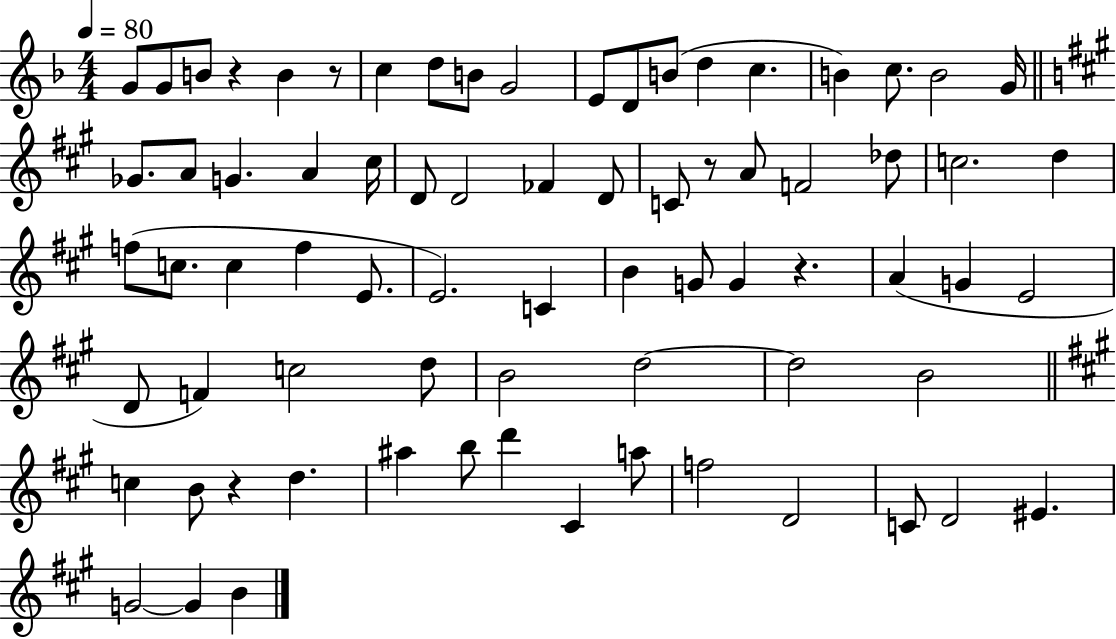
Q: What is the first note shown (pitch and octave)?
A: G4